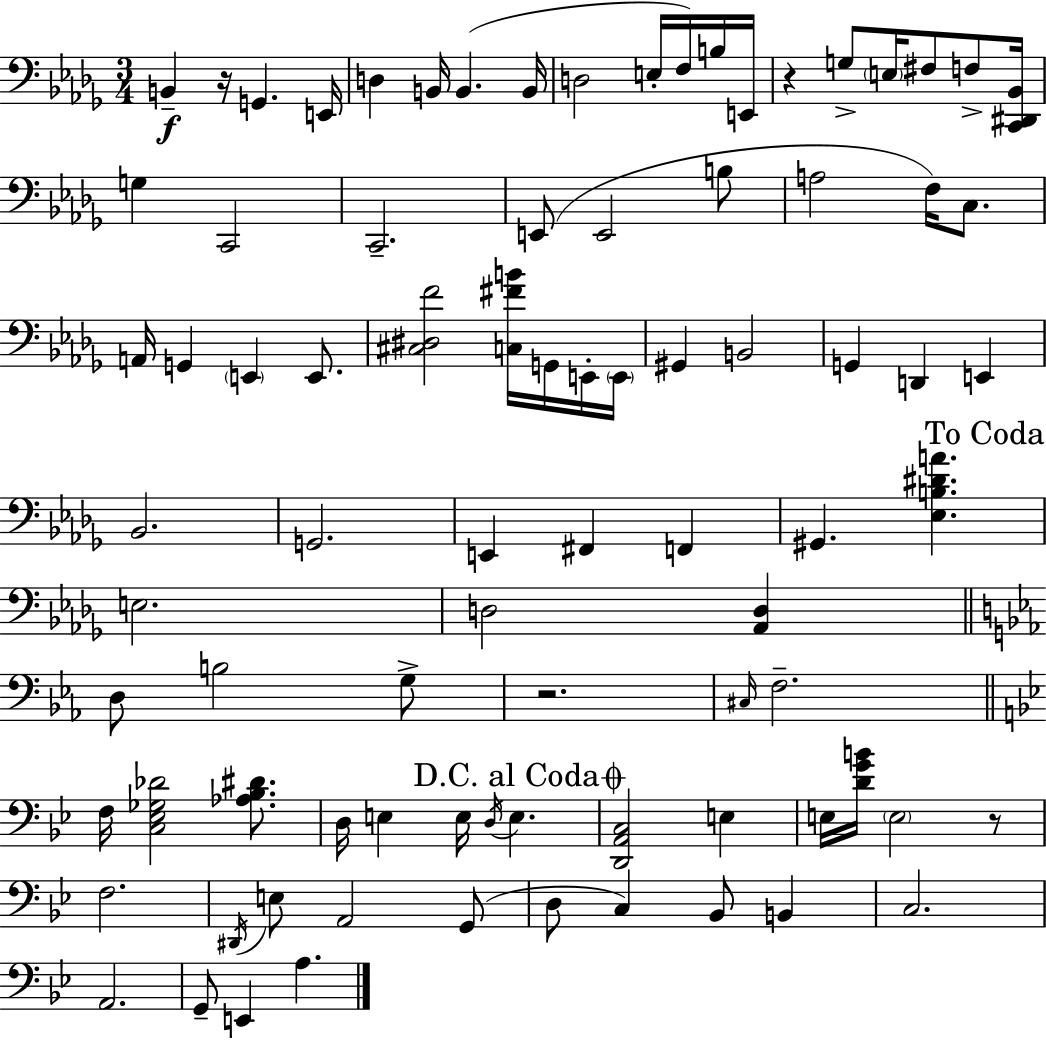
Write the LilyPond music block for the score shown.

{
  \clef bass
  \numericTimeSignature
  \time 3/4
  \key bes \minor
  b,4--\f r16 g,4. e,16 | d4 b,16 b,4.( b,16 | d2 e16-. f16) b16 e,16 | r4 g8-> \parenthesize e16 fis8 f8-> <c, dis, bes,>16 | \break g4 c,2 | c,2.-- | e,8( e,2 b8 | a2 f16) c8. | \break a,16 g,4 \parenthesize e,4 e,8. | <cis dis f'>2 <c fis' b'>16 g,16 e,16-. \parenthesize e,16 | gis,4 b,2 | g,4 d,4 e,4 | \break bes,2. | g,2. | e,4 fis,4 f,4 | gis,4. <ees b dis' a'>4. | \break \once \override Score.RehearsalMark.break-visibility = #begin-of-line-invisible \once \override Score.RehearsalMark.self-alignment-X = #RIGHT \mark "To Coda" e2. | d2 <aes, d>4 | \bar "||" \break \key c \minor d8 b2 g8-> | r2. | \grace { cis16 } f2.-- | \bar "||" \break \key bes \major f16 <c ees ges des'>2 <aes bes dis'>8. | d16 e4 e16 \acciaccatura { d16 } e4. | \once \override Score.RehearsalMark.break-visibility = #begin-of-line-invisible \once \override Score.RehearsalMark.self-alignment-X = #RIGHT \mark "D.C. al Coda" <>^\markup { \musicglyph "scripts.coda" } <d, a, c>2 e4 | e16 <d' g' b'>16 \parenthesize e2 r8 | \break f2. | \acciaccatura { dis,16 } e8 a,2 g,8( | d8 c4) bes,8 b,4 | c2. | \break a,2. | g,8-- e,4 a4. | \bar "|."
}